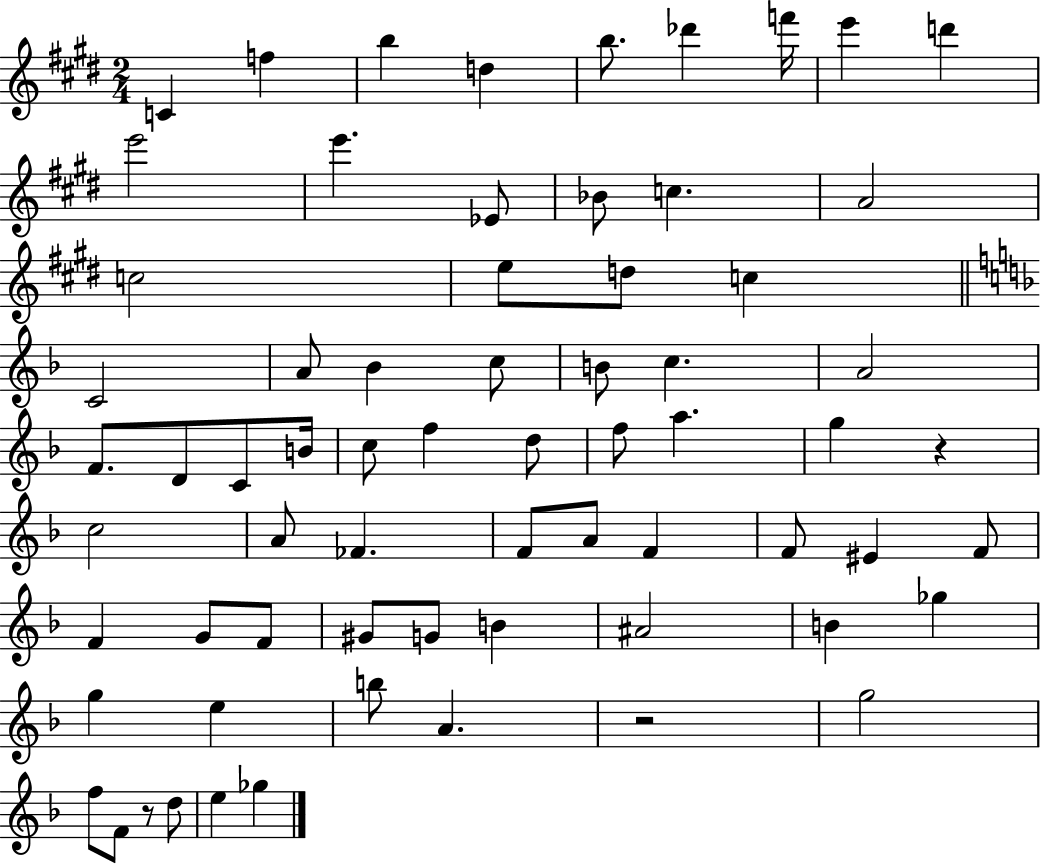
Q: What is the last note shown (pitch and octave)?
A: Gb5